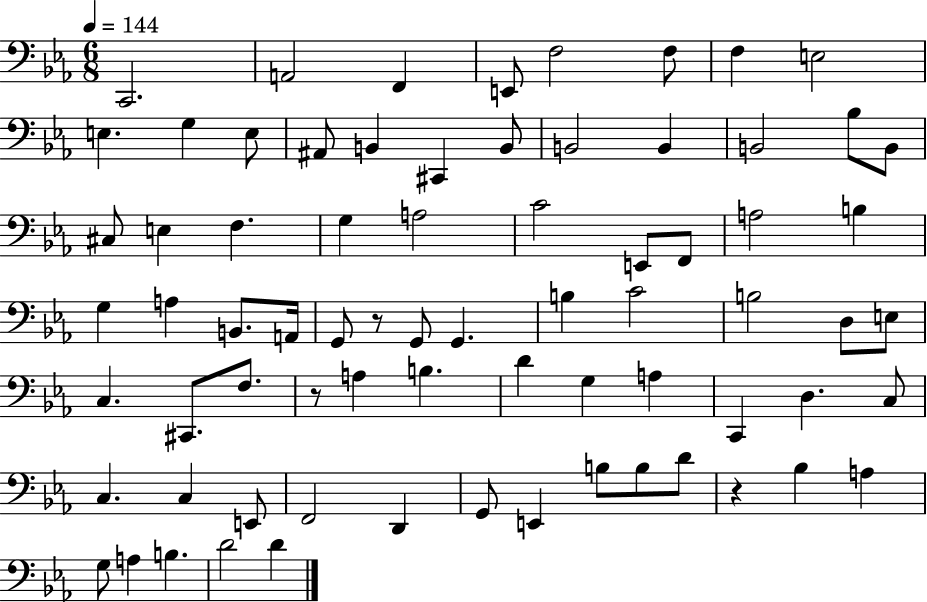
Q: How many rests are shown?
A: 3